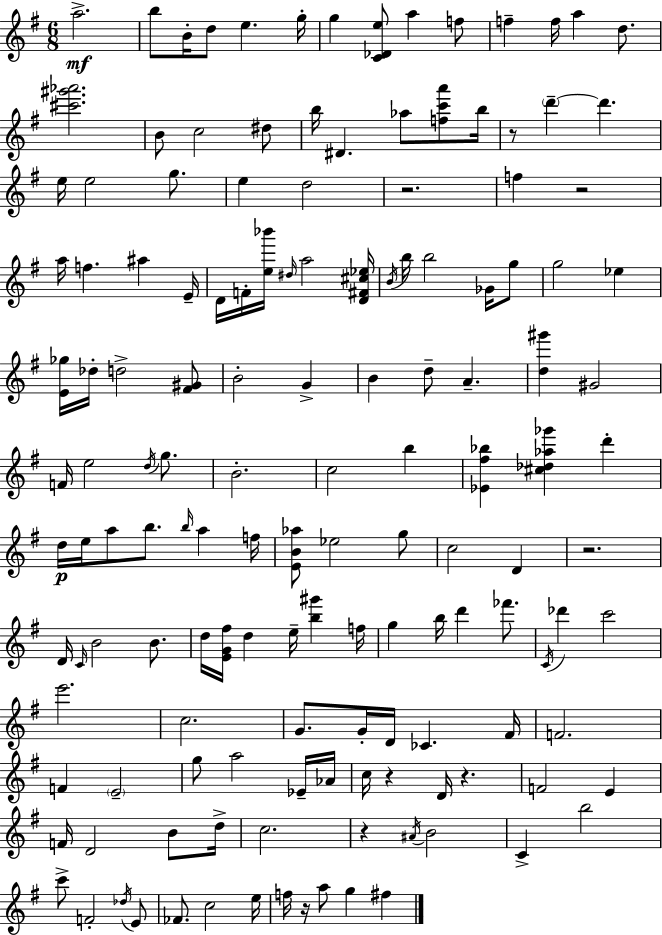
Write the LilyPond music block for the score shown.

{
  \clef treble
  \numericTimeSignature
  \time 6/8
  \key e \minor
  a''2.->\mf | b''8 b'16-. d''8 e''4. g''16-. | g''4 <c' des' e''>8 a''4 f''8 | f''4-- f''16 a''4 d''8. | \break <cis''' gis''' aes'''>2. | b'8 c''2 dis''8 | b''16 dis'4. aes''8 <f'' c''' a'''>8 b''16 | r8 \parenthesize d'''4--~ d'''4. | \break e''16 e''2 g''8. | e''4 d''2 | r2. | f''4 r2 | \break a''16 f''4. ais''4 e'16-- | d'16 f'16-. <e'' bes'''>16 \grace { dis''16 } a''2 <d' fis' cis'' ees''>16 | \acciaccatura { b'16 } b''16 b''2 ges'16 g''8 | g''2 ees''4 | \break <e' ges''>16 des''16-. d''2-> <fis' gis'>8 | b'2-. g'4-> | b'4 d''8-- a'4.-- | <d'' gis'''>4 gis'2 | \break f'16 e''2 \acciaccatura { d''16 } g''8. | b'2.-. | c''2 b''4 | <ees' fis'' bes''>4 <cis'' des'' aes'' ges'''>4 d'''4-. | \break d''16\p e''16 a''8 b''8. \grace { b''16 } a''4 f''16 | <e' b' aes''>8 ees''2 g''8 | c''2 d'4 | r2. | \break d'16 \grace { c'16 } b'2 b'8. | d''16 <e' g' fis''>16 d''4 e''16-- <b'' gis'''>4 f''16 | g''4 b''16 d'''4 fes'''8. | \acciaccatura { c'16 } des'''4 c'''2 | \break e'''2. | c''2. | g'8. g'16-. d'16 ces'4. fis'16 | f'2. | \break f'4 \parenthesize e'2-- | g''8 a''2 ees'16-- aes'16 | c''16 r4 d'16 r4. | f'2 e'4 | \break f'16 d'2 b'8 d''16-> | c''2. | r4 \acciaccatura { ais'16 } b'2 | c'4-> b''2 | \break c'''8-> f'2-. \acciaccatura { des''16 } e'8 | fes'8. c''2 e''16 | f''16 r16 a''8 g''4 fis''4 | \bar "|."
}